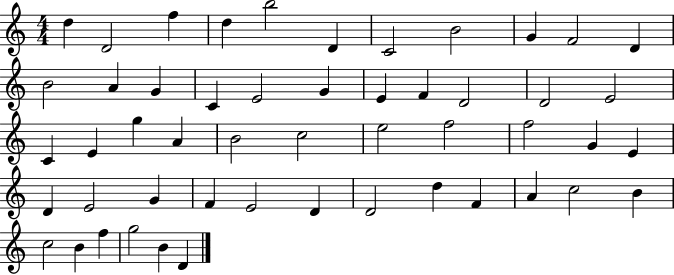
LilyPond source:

{
  \clef treble
  \numericTimeSignature
  \time 4/4
  \key c \major
  d''4 d'2 f''4 | d''4 b''2 d'4 | c'2 b'2 | g'4 f'2 d'4 | \break b'2 a'4 g'4 | c'4 e'2 g'4 | e'4 f'4 d'2 | d'2 e'2 | \break c'4 e'4 g''4 a'4 | b'2 c''2 | e''2 f''2 | f''2 g'4 e'4 | \break d'4 e'2 g'4 | f'4 e'2 d'4 | d'2 d''4 f'4 | a'4 c''2 b'4 | \break c''2 b'4 f''4 | g''2 b'4 d'4 | \bar "|."
}